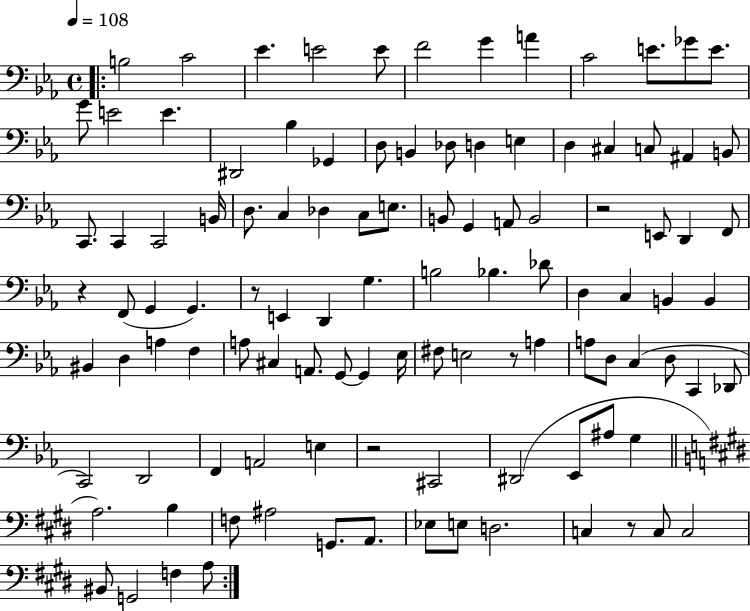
{
  \clef bass
  \time 4/4
  \defaultTimeSignature
  \key ees \major
  \tempo 4 = 108
  \repeat volta 2 { \bar ".|:" b2 c'2 | ees'4. e'2 e'8 | f'2 g'4 a'4 | c'2 e'8. ges'8 e'8. | \break g'8 e'2 e'4. | dis,2 bes4 ges,4 | d8 b,4 des8 d4 e4 | d4 cis4 c8 ais,4 b,8 | \break c,8. c,4 c,2 b,16 | d8. c4 des4 c8 e8. | b,8 g,4 a,8 b,2 | r2 e,8 d,4 f,8 | \break r4 f,8( g,4 g,4.) | r8 e,4 d,4 g4. | b2 bes4. des'8 | d4 c4 b,4 b,4 | \break bis,4 d4 a4 f4 | a8 cis4 a,8. g,8~ g,4 ees16 | fis8 e2 r8 a4 | a8 d8 c4( d8 c,4 des,8 | \break c,2) d,2 | f,4 a,2 e4 | r2 cis,2 | dis,2( ees,8 ais8 g4 | \break \bar "||" \break \key e \major a2.) b4 | f8 ais2 g,8. a,8. | ees8 e8 d2. | c4 r8 c8 c2 | \break bis,8 g,2 f4 a8 | }
}